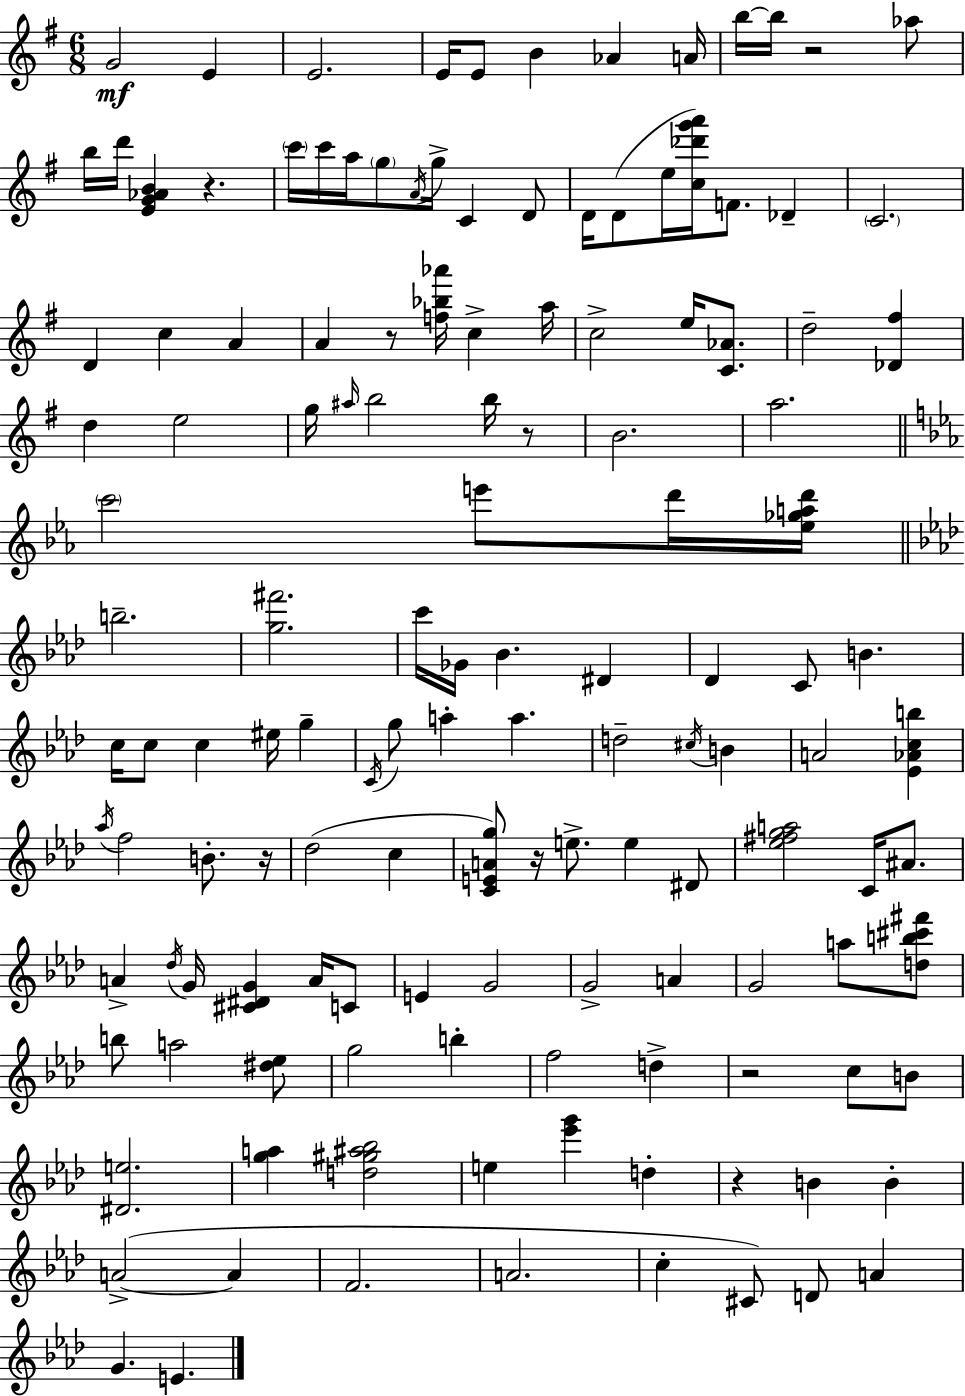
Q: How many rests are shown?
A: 8